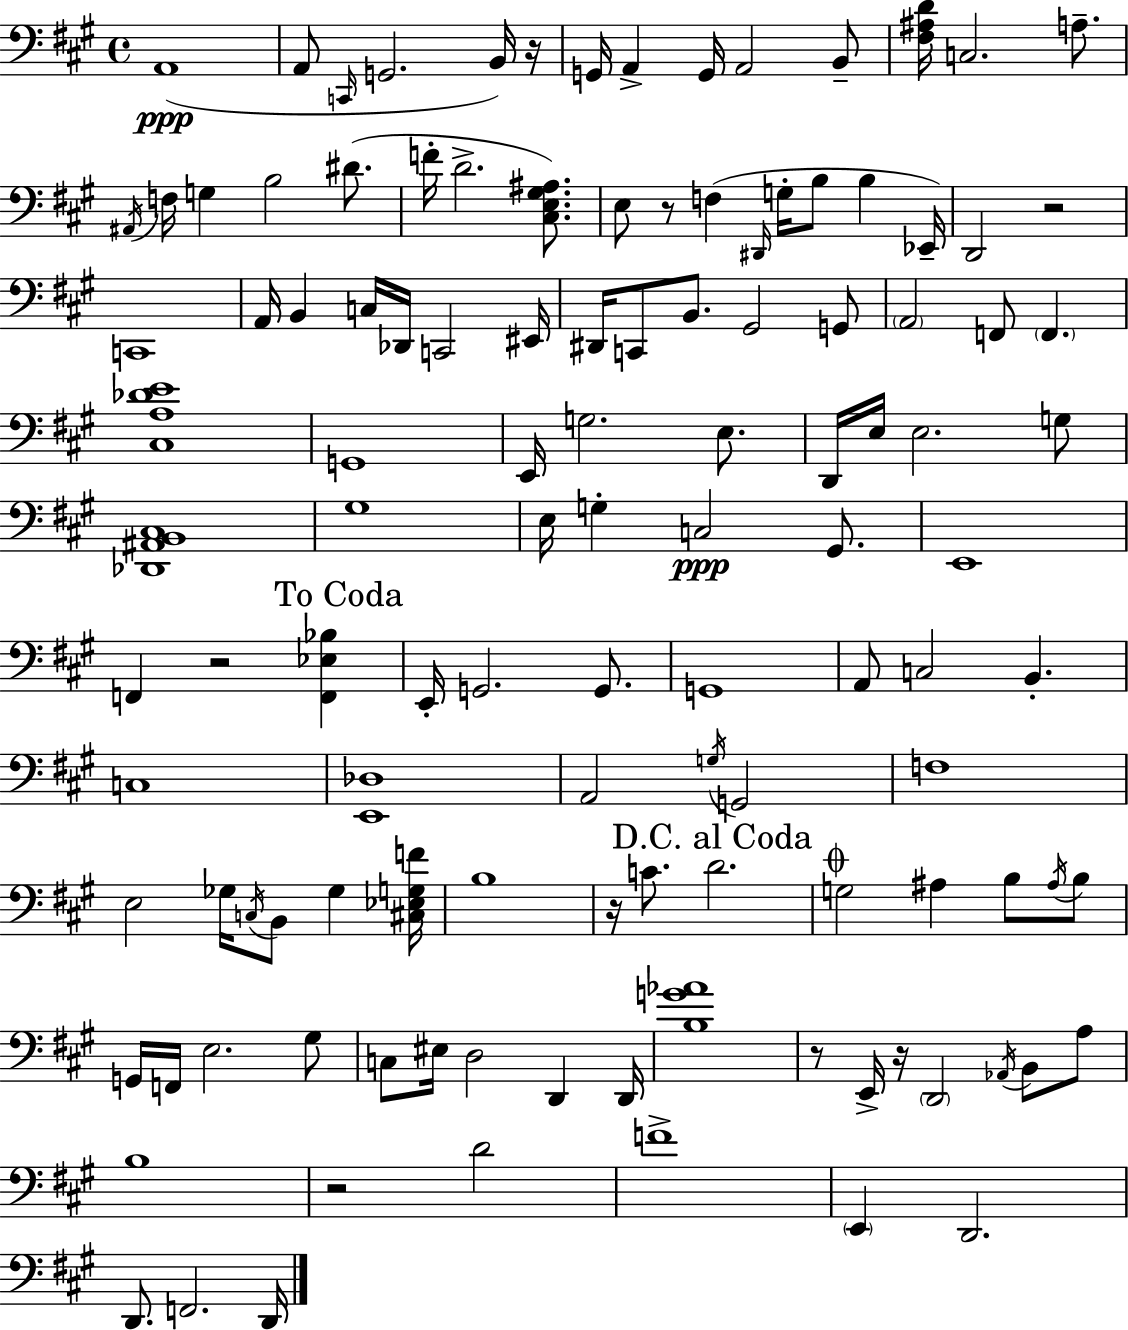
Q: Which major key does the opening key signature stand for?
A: A major